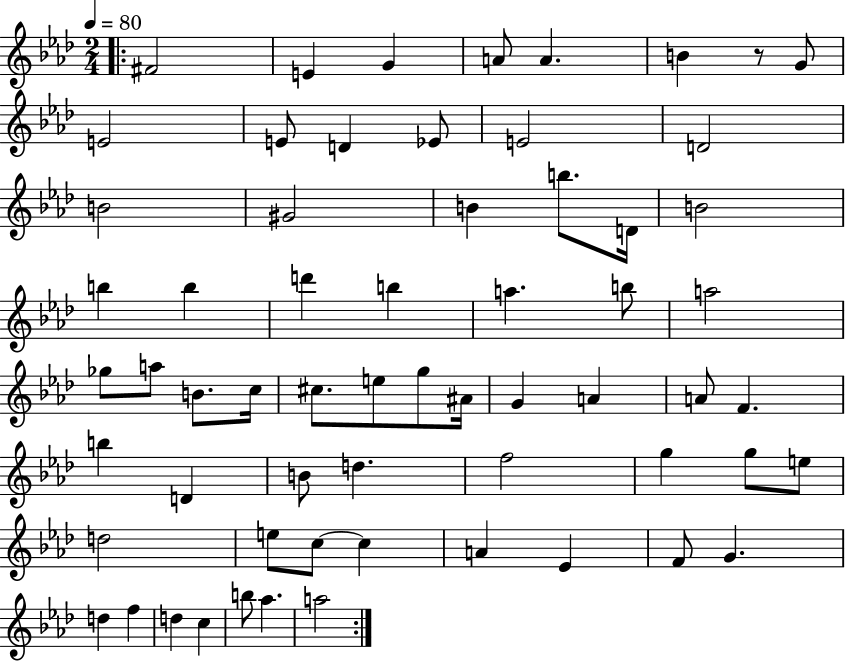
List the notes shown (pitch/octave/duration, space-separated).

F#4/h E4/q G4/q A4/e A4/q. B4/q R/e G4/e E4/h E4/e D4/q Eb4/e E4/h D4/h B4/h G#4/h B4/q B5/e. D4/s B4/h B5/q B5/q D6/q B5/q A5/q. B5/e A5/h Gb5/e A5/e B4/e. C5/s C#5/e. E5/e G5/e A#4/s G4/q A4/q A4/e F4/q. B5/q D4/q B4/e D5/q. F5/h G5/q G5/e E5/e D5/h E5/e C5/e C5/q A4/q Eb4/q F4/e G4/q. D5/q F5/q D5/q C5/q B5/e Ab5/q. A5/h